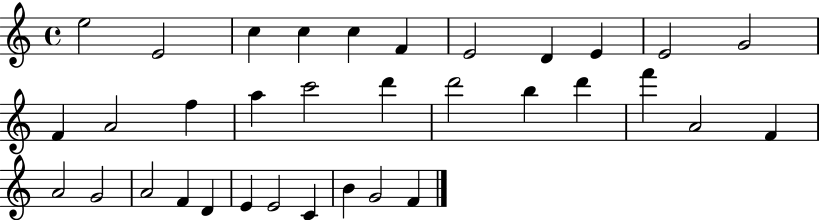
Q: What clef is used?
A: treble